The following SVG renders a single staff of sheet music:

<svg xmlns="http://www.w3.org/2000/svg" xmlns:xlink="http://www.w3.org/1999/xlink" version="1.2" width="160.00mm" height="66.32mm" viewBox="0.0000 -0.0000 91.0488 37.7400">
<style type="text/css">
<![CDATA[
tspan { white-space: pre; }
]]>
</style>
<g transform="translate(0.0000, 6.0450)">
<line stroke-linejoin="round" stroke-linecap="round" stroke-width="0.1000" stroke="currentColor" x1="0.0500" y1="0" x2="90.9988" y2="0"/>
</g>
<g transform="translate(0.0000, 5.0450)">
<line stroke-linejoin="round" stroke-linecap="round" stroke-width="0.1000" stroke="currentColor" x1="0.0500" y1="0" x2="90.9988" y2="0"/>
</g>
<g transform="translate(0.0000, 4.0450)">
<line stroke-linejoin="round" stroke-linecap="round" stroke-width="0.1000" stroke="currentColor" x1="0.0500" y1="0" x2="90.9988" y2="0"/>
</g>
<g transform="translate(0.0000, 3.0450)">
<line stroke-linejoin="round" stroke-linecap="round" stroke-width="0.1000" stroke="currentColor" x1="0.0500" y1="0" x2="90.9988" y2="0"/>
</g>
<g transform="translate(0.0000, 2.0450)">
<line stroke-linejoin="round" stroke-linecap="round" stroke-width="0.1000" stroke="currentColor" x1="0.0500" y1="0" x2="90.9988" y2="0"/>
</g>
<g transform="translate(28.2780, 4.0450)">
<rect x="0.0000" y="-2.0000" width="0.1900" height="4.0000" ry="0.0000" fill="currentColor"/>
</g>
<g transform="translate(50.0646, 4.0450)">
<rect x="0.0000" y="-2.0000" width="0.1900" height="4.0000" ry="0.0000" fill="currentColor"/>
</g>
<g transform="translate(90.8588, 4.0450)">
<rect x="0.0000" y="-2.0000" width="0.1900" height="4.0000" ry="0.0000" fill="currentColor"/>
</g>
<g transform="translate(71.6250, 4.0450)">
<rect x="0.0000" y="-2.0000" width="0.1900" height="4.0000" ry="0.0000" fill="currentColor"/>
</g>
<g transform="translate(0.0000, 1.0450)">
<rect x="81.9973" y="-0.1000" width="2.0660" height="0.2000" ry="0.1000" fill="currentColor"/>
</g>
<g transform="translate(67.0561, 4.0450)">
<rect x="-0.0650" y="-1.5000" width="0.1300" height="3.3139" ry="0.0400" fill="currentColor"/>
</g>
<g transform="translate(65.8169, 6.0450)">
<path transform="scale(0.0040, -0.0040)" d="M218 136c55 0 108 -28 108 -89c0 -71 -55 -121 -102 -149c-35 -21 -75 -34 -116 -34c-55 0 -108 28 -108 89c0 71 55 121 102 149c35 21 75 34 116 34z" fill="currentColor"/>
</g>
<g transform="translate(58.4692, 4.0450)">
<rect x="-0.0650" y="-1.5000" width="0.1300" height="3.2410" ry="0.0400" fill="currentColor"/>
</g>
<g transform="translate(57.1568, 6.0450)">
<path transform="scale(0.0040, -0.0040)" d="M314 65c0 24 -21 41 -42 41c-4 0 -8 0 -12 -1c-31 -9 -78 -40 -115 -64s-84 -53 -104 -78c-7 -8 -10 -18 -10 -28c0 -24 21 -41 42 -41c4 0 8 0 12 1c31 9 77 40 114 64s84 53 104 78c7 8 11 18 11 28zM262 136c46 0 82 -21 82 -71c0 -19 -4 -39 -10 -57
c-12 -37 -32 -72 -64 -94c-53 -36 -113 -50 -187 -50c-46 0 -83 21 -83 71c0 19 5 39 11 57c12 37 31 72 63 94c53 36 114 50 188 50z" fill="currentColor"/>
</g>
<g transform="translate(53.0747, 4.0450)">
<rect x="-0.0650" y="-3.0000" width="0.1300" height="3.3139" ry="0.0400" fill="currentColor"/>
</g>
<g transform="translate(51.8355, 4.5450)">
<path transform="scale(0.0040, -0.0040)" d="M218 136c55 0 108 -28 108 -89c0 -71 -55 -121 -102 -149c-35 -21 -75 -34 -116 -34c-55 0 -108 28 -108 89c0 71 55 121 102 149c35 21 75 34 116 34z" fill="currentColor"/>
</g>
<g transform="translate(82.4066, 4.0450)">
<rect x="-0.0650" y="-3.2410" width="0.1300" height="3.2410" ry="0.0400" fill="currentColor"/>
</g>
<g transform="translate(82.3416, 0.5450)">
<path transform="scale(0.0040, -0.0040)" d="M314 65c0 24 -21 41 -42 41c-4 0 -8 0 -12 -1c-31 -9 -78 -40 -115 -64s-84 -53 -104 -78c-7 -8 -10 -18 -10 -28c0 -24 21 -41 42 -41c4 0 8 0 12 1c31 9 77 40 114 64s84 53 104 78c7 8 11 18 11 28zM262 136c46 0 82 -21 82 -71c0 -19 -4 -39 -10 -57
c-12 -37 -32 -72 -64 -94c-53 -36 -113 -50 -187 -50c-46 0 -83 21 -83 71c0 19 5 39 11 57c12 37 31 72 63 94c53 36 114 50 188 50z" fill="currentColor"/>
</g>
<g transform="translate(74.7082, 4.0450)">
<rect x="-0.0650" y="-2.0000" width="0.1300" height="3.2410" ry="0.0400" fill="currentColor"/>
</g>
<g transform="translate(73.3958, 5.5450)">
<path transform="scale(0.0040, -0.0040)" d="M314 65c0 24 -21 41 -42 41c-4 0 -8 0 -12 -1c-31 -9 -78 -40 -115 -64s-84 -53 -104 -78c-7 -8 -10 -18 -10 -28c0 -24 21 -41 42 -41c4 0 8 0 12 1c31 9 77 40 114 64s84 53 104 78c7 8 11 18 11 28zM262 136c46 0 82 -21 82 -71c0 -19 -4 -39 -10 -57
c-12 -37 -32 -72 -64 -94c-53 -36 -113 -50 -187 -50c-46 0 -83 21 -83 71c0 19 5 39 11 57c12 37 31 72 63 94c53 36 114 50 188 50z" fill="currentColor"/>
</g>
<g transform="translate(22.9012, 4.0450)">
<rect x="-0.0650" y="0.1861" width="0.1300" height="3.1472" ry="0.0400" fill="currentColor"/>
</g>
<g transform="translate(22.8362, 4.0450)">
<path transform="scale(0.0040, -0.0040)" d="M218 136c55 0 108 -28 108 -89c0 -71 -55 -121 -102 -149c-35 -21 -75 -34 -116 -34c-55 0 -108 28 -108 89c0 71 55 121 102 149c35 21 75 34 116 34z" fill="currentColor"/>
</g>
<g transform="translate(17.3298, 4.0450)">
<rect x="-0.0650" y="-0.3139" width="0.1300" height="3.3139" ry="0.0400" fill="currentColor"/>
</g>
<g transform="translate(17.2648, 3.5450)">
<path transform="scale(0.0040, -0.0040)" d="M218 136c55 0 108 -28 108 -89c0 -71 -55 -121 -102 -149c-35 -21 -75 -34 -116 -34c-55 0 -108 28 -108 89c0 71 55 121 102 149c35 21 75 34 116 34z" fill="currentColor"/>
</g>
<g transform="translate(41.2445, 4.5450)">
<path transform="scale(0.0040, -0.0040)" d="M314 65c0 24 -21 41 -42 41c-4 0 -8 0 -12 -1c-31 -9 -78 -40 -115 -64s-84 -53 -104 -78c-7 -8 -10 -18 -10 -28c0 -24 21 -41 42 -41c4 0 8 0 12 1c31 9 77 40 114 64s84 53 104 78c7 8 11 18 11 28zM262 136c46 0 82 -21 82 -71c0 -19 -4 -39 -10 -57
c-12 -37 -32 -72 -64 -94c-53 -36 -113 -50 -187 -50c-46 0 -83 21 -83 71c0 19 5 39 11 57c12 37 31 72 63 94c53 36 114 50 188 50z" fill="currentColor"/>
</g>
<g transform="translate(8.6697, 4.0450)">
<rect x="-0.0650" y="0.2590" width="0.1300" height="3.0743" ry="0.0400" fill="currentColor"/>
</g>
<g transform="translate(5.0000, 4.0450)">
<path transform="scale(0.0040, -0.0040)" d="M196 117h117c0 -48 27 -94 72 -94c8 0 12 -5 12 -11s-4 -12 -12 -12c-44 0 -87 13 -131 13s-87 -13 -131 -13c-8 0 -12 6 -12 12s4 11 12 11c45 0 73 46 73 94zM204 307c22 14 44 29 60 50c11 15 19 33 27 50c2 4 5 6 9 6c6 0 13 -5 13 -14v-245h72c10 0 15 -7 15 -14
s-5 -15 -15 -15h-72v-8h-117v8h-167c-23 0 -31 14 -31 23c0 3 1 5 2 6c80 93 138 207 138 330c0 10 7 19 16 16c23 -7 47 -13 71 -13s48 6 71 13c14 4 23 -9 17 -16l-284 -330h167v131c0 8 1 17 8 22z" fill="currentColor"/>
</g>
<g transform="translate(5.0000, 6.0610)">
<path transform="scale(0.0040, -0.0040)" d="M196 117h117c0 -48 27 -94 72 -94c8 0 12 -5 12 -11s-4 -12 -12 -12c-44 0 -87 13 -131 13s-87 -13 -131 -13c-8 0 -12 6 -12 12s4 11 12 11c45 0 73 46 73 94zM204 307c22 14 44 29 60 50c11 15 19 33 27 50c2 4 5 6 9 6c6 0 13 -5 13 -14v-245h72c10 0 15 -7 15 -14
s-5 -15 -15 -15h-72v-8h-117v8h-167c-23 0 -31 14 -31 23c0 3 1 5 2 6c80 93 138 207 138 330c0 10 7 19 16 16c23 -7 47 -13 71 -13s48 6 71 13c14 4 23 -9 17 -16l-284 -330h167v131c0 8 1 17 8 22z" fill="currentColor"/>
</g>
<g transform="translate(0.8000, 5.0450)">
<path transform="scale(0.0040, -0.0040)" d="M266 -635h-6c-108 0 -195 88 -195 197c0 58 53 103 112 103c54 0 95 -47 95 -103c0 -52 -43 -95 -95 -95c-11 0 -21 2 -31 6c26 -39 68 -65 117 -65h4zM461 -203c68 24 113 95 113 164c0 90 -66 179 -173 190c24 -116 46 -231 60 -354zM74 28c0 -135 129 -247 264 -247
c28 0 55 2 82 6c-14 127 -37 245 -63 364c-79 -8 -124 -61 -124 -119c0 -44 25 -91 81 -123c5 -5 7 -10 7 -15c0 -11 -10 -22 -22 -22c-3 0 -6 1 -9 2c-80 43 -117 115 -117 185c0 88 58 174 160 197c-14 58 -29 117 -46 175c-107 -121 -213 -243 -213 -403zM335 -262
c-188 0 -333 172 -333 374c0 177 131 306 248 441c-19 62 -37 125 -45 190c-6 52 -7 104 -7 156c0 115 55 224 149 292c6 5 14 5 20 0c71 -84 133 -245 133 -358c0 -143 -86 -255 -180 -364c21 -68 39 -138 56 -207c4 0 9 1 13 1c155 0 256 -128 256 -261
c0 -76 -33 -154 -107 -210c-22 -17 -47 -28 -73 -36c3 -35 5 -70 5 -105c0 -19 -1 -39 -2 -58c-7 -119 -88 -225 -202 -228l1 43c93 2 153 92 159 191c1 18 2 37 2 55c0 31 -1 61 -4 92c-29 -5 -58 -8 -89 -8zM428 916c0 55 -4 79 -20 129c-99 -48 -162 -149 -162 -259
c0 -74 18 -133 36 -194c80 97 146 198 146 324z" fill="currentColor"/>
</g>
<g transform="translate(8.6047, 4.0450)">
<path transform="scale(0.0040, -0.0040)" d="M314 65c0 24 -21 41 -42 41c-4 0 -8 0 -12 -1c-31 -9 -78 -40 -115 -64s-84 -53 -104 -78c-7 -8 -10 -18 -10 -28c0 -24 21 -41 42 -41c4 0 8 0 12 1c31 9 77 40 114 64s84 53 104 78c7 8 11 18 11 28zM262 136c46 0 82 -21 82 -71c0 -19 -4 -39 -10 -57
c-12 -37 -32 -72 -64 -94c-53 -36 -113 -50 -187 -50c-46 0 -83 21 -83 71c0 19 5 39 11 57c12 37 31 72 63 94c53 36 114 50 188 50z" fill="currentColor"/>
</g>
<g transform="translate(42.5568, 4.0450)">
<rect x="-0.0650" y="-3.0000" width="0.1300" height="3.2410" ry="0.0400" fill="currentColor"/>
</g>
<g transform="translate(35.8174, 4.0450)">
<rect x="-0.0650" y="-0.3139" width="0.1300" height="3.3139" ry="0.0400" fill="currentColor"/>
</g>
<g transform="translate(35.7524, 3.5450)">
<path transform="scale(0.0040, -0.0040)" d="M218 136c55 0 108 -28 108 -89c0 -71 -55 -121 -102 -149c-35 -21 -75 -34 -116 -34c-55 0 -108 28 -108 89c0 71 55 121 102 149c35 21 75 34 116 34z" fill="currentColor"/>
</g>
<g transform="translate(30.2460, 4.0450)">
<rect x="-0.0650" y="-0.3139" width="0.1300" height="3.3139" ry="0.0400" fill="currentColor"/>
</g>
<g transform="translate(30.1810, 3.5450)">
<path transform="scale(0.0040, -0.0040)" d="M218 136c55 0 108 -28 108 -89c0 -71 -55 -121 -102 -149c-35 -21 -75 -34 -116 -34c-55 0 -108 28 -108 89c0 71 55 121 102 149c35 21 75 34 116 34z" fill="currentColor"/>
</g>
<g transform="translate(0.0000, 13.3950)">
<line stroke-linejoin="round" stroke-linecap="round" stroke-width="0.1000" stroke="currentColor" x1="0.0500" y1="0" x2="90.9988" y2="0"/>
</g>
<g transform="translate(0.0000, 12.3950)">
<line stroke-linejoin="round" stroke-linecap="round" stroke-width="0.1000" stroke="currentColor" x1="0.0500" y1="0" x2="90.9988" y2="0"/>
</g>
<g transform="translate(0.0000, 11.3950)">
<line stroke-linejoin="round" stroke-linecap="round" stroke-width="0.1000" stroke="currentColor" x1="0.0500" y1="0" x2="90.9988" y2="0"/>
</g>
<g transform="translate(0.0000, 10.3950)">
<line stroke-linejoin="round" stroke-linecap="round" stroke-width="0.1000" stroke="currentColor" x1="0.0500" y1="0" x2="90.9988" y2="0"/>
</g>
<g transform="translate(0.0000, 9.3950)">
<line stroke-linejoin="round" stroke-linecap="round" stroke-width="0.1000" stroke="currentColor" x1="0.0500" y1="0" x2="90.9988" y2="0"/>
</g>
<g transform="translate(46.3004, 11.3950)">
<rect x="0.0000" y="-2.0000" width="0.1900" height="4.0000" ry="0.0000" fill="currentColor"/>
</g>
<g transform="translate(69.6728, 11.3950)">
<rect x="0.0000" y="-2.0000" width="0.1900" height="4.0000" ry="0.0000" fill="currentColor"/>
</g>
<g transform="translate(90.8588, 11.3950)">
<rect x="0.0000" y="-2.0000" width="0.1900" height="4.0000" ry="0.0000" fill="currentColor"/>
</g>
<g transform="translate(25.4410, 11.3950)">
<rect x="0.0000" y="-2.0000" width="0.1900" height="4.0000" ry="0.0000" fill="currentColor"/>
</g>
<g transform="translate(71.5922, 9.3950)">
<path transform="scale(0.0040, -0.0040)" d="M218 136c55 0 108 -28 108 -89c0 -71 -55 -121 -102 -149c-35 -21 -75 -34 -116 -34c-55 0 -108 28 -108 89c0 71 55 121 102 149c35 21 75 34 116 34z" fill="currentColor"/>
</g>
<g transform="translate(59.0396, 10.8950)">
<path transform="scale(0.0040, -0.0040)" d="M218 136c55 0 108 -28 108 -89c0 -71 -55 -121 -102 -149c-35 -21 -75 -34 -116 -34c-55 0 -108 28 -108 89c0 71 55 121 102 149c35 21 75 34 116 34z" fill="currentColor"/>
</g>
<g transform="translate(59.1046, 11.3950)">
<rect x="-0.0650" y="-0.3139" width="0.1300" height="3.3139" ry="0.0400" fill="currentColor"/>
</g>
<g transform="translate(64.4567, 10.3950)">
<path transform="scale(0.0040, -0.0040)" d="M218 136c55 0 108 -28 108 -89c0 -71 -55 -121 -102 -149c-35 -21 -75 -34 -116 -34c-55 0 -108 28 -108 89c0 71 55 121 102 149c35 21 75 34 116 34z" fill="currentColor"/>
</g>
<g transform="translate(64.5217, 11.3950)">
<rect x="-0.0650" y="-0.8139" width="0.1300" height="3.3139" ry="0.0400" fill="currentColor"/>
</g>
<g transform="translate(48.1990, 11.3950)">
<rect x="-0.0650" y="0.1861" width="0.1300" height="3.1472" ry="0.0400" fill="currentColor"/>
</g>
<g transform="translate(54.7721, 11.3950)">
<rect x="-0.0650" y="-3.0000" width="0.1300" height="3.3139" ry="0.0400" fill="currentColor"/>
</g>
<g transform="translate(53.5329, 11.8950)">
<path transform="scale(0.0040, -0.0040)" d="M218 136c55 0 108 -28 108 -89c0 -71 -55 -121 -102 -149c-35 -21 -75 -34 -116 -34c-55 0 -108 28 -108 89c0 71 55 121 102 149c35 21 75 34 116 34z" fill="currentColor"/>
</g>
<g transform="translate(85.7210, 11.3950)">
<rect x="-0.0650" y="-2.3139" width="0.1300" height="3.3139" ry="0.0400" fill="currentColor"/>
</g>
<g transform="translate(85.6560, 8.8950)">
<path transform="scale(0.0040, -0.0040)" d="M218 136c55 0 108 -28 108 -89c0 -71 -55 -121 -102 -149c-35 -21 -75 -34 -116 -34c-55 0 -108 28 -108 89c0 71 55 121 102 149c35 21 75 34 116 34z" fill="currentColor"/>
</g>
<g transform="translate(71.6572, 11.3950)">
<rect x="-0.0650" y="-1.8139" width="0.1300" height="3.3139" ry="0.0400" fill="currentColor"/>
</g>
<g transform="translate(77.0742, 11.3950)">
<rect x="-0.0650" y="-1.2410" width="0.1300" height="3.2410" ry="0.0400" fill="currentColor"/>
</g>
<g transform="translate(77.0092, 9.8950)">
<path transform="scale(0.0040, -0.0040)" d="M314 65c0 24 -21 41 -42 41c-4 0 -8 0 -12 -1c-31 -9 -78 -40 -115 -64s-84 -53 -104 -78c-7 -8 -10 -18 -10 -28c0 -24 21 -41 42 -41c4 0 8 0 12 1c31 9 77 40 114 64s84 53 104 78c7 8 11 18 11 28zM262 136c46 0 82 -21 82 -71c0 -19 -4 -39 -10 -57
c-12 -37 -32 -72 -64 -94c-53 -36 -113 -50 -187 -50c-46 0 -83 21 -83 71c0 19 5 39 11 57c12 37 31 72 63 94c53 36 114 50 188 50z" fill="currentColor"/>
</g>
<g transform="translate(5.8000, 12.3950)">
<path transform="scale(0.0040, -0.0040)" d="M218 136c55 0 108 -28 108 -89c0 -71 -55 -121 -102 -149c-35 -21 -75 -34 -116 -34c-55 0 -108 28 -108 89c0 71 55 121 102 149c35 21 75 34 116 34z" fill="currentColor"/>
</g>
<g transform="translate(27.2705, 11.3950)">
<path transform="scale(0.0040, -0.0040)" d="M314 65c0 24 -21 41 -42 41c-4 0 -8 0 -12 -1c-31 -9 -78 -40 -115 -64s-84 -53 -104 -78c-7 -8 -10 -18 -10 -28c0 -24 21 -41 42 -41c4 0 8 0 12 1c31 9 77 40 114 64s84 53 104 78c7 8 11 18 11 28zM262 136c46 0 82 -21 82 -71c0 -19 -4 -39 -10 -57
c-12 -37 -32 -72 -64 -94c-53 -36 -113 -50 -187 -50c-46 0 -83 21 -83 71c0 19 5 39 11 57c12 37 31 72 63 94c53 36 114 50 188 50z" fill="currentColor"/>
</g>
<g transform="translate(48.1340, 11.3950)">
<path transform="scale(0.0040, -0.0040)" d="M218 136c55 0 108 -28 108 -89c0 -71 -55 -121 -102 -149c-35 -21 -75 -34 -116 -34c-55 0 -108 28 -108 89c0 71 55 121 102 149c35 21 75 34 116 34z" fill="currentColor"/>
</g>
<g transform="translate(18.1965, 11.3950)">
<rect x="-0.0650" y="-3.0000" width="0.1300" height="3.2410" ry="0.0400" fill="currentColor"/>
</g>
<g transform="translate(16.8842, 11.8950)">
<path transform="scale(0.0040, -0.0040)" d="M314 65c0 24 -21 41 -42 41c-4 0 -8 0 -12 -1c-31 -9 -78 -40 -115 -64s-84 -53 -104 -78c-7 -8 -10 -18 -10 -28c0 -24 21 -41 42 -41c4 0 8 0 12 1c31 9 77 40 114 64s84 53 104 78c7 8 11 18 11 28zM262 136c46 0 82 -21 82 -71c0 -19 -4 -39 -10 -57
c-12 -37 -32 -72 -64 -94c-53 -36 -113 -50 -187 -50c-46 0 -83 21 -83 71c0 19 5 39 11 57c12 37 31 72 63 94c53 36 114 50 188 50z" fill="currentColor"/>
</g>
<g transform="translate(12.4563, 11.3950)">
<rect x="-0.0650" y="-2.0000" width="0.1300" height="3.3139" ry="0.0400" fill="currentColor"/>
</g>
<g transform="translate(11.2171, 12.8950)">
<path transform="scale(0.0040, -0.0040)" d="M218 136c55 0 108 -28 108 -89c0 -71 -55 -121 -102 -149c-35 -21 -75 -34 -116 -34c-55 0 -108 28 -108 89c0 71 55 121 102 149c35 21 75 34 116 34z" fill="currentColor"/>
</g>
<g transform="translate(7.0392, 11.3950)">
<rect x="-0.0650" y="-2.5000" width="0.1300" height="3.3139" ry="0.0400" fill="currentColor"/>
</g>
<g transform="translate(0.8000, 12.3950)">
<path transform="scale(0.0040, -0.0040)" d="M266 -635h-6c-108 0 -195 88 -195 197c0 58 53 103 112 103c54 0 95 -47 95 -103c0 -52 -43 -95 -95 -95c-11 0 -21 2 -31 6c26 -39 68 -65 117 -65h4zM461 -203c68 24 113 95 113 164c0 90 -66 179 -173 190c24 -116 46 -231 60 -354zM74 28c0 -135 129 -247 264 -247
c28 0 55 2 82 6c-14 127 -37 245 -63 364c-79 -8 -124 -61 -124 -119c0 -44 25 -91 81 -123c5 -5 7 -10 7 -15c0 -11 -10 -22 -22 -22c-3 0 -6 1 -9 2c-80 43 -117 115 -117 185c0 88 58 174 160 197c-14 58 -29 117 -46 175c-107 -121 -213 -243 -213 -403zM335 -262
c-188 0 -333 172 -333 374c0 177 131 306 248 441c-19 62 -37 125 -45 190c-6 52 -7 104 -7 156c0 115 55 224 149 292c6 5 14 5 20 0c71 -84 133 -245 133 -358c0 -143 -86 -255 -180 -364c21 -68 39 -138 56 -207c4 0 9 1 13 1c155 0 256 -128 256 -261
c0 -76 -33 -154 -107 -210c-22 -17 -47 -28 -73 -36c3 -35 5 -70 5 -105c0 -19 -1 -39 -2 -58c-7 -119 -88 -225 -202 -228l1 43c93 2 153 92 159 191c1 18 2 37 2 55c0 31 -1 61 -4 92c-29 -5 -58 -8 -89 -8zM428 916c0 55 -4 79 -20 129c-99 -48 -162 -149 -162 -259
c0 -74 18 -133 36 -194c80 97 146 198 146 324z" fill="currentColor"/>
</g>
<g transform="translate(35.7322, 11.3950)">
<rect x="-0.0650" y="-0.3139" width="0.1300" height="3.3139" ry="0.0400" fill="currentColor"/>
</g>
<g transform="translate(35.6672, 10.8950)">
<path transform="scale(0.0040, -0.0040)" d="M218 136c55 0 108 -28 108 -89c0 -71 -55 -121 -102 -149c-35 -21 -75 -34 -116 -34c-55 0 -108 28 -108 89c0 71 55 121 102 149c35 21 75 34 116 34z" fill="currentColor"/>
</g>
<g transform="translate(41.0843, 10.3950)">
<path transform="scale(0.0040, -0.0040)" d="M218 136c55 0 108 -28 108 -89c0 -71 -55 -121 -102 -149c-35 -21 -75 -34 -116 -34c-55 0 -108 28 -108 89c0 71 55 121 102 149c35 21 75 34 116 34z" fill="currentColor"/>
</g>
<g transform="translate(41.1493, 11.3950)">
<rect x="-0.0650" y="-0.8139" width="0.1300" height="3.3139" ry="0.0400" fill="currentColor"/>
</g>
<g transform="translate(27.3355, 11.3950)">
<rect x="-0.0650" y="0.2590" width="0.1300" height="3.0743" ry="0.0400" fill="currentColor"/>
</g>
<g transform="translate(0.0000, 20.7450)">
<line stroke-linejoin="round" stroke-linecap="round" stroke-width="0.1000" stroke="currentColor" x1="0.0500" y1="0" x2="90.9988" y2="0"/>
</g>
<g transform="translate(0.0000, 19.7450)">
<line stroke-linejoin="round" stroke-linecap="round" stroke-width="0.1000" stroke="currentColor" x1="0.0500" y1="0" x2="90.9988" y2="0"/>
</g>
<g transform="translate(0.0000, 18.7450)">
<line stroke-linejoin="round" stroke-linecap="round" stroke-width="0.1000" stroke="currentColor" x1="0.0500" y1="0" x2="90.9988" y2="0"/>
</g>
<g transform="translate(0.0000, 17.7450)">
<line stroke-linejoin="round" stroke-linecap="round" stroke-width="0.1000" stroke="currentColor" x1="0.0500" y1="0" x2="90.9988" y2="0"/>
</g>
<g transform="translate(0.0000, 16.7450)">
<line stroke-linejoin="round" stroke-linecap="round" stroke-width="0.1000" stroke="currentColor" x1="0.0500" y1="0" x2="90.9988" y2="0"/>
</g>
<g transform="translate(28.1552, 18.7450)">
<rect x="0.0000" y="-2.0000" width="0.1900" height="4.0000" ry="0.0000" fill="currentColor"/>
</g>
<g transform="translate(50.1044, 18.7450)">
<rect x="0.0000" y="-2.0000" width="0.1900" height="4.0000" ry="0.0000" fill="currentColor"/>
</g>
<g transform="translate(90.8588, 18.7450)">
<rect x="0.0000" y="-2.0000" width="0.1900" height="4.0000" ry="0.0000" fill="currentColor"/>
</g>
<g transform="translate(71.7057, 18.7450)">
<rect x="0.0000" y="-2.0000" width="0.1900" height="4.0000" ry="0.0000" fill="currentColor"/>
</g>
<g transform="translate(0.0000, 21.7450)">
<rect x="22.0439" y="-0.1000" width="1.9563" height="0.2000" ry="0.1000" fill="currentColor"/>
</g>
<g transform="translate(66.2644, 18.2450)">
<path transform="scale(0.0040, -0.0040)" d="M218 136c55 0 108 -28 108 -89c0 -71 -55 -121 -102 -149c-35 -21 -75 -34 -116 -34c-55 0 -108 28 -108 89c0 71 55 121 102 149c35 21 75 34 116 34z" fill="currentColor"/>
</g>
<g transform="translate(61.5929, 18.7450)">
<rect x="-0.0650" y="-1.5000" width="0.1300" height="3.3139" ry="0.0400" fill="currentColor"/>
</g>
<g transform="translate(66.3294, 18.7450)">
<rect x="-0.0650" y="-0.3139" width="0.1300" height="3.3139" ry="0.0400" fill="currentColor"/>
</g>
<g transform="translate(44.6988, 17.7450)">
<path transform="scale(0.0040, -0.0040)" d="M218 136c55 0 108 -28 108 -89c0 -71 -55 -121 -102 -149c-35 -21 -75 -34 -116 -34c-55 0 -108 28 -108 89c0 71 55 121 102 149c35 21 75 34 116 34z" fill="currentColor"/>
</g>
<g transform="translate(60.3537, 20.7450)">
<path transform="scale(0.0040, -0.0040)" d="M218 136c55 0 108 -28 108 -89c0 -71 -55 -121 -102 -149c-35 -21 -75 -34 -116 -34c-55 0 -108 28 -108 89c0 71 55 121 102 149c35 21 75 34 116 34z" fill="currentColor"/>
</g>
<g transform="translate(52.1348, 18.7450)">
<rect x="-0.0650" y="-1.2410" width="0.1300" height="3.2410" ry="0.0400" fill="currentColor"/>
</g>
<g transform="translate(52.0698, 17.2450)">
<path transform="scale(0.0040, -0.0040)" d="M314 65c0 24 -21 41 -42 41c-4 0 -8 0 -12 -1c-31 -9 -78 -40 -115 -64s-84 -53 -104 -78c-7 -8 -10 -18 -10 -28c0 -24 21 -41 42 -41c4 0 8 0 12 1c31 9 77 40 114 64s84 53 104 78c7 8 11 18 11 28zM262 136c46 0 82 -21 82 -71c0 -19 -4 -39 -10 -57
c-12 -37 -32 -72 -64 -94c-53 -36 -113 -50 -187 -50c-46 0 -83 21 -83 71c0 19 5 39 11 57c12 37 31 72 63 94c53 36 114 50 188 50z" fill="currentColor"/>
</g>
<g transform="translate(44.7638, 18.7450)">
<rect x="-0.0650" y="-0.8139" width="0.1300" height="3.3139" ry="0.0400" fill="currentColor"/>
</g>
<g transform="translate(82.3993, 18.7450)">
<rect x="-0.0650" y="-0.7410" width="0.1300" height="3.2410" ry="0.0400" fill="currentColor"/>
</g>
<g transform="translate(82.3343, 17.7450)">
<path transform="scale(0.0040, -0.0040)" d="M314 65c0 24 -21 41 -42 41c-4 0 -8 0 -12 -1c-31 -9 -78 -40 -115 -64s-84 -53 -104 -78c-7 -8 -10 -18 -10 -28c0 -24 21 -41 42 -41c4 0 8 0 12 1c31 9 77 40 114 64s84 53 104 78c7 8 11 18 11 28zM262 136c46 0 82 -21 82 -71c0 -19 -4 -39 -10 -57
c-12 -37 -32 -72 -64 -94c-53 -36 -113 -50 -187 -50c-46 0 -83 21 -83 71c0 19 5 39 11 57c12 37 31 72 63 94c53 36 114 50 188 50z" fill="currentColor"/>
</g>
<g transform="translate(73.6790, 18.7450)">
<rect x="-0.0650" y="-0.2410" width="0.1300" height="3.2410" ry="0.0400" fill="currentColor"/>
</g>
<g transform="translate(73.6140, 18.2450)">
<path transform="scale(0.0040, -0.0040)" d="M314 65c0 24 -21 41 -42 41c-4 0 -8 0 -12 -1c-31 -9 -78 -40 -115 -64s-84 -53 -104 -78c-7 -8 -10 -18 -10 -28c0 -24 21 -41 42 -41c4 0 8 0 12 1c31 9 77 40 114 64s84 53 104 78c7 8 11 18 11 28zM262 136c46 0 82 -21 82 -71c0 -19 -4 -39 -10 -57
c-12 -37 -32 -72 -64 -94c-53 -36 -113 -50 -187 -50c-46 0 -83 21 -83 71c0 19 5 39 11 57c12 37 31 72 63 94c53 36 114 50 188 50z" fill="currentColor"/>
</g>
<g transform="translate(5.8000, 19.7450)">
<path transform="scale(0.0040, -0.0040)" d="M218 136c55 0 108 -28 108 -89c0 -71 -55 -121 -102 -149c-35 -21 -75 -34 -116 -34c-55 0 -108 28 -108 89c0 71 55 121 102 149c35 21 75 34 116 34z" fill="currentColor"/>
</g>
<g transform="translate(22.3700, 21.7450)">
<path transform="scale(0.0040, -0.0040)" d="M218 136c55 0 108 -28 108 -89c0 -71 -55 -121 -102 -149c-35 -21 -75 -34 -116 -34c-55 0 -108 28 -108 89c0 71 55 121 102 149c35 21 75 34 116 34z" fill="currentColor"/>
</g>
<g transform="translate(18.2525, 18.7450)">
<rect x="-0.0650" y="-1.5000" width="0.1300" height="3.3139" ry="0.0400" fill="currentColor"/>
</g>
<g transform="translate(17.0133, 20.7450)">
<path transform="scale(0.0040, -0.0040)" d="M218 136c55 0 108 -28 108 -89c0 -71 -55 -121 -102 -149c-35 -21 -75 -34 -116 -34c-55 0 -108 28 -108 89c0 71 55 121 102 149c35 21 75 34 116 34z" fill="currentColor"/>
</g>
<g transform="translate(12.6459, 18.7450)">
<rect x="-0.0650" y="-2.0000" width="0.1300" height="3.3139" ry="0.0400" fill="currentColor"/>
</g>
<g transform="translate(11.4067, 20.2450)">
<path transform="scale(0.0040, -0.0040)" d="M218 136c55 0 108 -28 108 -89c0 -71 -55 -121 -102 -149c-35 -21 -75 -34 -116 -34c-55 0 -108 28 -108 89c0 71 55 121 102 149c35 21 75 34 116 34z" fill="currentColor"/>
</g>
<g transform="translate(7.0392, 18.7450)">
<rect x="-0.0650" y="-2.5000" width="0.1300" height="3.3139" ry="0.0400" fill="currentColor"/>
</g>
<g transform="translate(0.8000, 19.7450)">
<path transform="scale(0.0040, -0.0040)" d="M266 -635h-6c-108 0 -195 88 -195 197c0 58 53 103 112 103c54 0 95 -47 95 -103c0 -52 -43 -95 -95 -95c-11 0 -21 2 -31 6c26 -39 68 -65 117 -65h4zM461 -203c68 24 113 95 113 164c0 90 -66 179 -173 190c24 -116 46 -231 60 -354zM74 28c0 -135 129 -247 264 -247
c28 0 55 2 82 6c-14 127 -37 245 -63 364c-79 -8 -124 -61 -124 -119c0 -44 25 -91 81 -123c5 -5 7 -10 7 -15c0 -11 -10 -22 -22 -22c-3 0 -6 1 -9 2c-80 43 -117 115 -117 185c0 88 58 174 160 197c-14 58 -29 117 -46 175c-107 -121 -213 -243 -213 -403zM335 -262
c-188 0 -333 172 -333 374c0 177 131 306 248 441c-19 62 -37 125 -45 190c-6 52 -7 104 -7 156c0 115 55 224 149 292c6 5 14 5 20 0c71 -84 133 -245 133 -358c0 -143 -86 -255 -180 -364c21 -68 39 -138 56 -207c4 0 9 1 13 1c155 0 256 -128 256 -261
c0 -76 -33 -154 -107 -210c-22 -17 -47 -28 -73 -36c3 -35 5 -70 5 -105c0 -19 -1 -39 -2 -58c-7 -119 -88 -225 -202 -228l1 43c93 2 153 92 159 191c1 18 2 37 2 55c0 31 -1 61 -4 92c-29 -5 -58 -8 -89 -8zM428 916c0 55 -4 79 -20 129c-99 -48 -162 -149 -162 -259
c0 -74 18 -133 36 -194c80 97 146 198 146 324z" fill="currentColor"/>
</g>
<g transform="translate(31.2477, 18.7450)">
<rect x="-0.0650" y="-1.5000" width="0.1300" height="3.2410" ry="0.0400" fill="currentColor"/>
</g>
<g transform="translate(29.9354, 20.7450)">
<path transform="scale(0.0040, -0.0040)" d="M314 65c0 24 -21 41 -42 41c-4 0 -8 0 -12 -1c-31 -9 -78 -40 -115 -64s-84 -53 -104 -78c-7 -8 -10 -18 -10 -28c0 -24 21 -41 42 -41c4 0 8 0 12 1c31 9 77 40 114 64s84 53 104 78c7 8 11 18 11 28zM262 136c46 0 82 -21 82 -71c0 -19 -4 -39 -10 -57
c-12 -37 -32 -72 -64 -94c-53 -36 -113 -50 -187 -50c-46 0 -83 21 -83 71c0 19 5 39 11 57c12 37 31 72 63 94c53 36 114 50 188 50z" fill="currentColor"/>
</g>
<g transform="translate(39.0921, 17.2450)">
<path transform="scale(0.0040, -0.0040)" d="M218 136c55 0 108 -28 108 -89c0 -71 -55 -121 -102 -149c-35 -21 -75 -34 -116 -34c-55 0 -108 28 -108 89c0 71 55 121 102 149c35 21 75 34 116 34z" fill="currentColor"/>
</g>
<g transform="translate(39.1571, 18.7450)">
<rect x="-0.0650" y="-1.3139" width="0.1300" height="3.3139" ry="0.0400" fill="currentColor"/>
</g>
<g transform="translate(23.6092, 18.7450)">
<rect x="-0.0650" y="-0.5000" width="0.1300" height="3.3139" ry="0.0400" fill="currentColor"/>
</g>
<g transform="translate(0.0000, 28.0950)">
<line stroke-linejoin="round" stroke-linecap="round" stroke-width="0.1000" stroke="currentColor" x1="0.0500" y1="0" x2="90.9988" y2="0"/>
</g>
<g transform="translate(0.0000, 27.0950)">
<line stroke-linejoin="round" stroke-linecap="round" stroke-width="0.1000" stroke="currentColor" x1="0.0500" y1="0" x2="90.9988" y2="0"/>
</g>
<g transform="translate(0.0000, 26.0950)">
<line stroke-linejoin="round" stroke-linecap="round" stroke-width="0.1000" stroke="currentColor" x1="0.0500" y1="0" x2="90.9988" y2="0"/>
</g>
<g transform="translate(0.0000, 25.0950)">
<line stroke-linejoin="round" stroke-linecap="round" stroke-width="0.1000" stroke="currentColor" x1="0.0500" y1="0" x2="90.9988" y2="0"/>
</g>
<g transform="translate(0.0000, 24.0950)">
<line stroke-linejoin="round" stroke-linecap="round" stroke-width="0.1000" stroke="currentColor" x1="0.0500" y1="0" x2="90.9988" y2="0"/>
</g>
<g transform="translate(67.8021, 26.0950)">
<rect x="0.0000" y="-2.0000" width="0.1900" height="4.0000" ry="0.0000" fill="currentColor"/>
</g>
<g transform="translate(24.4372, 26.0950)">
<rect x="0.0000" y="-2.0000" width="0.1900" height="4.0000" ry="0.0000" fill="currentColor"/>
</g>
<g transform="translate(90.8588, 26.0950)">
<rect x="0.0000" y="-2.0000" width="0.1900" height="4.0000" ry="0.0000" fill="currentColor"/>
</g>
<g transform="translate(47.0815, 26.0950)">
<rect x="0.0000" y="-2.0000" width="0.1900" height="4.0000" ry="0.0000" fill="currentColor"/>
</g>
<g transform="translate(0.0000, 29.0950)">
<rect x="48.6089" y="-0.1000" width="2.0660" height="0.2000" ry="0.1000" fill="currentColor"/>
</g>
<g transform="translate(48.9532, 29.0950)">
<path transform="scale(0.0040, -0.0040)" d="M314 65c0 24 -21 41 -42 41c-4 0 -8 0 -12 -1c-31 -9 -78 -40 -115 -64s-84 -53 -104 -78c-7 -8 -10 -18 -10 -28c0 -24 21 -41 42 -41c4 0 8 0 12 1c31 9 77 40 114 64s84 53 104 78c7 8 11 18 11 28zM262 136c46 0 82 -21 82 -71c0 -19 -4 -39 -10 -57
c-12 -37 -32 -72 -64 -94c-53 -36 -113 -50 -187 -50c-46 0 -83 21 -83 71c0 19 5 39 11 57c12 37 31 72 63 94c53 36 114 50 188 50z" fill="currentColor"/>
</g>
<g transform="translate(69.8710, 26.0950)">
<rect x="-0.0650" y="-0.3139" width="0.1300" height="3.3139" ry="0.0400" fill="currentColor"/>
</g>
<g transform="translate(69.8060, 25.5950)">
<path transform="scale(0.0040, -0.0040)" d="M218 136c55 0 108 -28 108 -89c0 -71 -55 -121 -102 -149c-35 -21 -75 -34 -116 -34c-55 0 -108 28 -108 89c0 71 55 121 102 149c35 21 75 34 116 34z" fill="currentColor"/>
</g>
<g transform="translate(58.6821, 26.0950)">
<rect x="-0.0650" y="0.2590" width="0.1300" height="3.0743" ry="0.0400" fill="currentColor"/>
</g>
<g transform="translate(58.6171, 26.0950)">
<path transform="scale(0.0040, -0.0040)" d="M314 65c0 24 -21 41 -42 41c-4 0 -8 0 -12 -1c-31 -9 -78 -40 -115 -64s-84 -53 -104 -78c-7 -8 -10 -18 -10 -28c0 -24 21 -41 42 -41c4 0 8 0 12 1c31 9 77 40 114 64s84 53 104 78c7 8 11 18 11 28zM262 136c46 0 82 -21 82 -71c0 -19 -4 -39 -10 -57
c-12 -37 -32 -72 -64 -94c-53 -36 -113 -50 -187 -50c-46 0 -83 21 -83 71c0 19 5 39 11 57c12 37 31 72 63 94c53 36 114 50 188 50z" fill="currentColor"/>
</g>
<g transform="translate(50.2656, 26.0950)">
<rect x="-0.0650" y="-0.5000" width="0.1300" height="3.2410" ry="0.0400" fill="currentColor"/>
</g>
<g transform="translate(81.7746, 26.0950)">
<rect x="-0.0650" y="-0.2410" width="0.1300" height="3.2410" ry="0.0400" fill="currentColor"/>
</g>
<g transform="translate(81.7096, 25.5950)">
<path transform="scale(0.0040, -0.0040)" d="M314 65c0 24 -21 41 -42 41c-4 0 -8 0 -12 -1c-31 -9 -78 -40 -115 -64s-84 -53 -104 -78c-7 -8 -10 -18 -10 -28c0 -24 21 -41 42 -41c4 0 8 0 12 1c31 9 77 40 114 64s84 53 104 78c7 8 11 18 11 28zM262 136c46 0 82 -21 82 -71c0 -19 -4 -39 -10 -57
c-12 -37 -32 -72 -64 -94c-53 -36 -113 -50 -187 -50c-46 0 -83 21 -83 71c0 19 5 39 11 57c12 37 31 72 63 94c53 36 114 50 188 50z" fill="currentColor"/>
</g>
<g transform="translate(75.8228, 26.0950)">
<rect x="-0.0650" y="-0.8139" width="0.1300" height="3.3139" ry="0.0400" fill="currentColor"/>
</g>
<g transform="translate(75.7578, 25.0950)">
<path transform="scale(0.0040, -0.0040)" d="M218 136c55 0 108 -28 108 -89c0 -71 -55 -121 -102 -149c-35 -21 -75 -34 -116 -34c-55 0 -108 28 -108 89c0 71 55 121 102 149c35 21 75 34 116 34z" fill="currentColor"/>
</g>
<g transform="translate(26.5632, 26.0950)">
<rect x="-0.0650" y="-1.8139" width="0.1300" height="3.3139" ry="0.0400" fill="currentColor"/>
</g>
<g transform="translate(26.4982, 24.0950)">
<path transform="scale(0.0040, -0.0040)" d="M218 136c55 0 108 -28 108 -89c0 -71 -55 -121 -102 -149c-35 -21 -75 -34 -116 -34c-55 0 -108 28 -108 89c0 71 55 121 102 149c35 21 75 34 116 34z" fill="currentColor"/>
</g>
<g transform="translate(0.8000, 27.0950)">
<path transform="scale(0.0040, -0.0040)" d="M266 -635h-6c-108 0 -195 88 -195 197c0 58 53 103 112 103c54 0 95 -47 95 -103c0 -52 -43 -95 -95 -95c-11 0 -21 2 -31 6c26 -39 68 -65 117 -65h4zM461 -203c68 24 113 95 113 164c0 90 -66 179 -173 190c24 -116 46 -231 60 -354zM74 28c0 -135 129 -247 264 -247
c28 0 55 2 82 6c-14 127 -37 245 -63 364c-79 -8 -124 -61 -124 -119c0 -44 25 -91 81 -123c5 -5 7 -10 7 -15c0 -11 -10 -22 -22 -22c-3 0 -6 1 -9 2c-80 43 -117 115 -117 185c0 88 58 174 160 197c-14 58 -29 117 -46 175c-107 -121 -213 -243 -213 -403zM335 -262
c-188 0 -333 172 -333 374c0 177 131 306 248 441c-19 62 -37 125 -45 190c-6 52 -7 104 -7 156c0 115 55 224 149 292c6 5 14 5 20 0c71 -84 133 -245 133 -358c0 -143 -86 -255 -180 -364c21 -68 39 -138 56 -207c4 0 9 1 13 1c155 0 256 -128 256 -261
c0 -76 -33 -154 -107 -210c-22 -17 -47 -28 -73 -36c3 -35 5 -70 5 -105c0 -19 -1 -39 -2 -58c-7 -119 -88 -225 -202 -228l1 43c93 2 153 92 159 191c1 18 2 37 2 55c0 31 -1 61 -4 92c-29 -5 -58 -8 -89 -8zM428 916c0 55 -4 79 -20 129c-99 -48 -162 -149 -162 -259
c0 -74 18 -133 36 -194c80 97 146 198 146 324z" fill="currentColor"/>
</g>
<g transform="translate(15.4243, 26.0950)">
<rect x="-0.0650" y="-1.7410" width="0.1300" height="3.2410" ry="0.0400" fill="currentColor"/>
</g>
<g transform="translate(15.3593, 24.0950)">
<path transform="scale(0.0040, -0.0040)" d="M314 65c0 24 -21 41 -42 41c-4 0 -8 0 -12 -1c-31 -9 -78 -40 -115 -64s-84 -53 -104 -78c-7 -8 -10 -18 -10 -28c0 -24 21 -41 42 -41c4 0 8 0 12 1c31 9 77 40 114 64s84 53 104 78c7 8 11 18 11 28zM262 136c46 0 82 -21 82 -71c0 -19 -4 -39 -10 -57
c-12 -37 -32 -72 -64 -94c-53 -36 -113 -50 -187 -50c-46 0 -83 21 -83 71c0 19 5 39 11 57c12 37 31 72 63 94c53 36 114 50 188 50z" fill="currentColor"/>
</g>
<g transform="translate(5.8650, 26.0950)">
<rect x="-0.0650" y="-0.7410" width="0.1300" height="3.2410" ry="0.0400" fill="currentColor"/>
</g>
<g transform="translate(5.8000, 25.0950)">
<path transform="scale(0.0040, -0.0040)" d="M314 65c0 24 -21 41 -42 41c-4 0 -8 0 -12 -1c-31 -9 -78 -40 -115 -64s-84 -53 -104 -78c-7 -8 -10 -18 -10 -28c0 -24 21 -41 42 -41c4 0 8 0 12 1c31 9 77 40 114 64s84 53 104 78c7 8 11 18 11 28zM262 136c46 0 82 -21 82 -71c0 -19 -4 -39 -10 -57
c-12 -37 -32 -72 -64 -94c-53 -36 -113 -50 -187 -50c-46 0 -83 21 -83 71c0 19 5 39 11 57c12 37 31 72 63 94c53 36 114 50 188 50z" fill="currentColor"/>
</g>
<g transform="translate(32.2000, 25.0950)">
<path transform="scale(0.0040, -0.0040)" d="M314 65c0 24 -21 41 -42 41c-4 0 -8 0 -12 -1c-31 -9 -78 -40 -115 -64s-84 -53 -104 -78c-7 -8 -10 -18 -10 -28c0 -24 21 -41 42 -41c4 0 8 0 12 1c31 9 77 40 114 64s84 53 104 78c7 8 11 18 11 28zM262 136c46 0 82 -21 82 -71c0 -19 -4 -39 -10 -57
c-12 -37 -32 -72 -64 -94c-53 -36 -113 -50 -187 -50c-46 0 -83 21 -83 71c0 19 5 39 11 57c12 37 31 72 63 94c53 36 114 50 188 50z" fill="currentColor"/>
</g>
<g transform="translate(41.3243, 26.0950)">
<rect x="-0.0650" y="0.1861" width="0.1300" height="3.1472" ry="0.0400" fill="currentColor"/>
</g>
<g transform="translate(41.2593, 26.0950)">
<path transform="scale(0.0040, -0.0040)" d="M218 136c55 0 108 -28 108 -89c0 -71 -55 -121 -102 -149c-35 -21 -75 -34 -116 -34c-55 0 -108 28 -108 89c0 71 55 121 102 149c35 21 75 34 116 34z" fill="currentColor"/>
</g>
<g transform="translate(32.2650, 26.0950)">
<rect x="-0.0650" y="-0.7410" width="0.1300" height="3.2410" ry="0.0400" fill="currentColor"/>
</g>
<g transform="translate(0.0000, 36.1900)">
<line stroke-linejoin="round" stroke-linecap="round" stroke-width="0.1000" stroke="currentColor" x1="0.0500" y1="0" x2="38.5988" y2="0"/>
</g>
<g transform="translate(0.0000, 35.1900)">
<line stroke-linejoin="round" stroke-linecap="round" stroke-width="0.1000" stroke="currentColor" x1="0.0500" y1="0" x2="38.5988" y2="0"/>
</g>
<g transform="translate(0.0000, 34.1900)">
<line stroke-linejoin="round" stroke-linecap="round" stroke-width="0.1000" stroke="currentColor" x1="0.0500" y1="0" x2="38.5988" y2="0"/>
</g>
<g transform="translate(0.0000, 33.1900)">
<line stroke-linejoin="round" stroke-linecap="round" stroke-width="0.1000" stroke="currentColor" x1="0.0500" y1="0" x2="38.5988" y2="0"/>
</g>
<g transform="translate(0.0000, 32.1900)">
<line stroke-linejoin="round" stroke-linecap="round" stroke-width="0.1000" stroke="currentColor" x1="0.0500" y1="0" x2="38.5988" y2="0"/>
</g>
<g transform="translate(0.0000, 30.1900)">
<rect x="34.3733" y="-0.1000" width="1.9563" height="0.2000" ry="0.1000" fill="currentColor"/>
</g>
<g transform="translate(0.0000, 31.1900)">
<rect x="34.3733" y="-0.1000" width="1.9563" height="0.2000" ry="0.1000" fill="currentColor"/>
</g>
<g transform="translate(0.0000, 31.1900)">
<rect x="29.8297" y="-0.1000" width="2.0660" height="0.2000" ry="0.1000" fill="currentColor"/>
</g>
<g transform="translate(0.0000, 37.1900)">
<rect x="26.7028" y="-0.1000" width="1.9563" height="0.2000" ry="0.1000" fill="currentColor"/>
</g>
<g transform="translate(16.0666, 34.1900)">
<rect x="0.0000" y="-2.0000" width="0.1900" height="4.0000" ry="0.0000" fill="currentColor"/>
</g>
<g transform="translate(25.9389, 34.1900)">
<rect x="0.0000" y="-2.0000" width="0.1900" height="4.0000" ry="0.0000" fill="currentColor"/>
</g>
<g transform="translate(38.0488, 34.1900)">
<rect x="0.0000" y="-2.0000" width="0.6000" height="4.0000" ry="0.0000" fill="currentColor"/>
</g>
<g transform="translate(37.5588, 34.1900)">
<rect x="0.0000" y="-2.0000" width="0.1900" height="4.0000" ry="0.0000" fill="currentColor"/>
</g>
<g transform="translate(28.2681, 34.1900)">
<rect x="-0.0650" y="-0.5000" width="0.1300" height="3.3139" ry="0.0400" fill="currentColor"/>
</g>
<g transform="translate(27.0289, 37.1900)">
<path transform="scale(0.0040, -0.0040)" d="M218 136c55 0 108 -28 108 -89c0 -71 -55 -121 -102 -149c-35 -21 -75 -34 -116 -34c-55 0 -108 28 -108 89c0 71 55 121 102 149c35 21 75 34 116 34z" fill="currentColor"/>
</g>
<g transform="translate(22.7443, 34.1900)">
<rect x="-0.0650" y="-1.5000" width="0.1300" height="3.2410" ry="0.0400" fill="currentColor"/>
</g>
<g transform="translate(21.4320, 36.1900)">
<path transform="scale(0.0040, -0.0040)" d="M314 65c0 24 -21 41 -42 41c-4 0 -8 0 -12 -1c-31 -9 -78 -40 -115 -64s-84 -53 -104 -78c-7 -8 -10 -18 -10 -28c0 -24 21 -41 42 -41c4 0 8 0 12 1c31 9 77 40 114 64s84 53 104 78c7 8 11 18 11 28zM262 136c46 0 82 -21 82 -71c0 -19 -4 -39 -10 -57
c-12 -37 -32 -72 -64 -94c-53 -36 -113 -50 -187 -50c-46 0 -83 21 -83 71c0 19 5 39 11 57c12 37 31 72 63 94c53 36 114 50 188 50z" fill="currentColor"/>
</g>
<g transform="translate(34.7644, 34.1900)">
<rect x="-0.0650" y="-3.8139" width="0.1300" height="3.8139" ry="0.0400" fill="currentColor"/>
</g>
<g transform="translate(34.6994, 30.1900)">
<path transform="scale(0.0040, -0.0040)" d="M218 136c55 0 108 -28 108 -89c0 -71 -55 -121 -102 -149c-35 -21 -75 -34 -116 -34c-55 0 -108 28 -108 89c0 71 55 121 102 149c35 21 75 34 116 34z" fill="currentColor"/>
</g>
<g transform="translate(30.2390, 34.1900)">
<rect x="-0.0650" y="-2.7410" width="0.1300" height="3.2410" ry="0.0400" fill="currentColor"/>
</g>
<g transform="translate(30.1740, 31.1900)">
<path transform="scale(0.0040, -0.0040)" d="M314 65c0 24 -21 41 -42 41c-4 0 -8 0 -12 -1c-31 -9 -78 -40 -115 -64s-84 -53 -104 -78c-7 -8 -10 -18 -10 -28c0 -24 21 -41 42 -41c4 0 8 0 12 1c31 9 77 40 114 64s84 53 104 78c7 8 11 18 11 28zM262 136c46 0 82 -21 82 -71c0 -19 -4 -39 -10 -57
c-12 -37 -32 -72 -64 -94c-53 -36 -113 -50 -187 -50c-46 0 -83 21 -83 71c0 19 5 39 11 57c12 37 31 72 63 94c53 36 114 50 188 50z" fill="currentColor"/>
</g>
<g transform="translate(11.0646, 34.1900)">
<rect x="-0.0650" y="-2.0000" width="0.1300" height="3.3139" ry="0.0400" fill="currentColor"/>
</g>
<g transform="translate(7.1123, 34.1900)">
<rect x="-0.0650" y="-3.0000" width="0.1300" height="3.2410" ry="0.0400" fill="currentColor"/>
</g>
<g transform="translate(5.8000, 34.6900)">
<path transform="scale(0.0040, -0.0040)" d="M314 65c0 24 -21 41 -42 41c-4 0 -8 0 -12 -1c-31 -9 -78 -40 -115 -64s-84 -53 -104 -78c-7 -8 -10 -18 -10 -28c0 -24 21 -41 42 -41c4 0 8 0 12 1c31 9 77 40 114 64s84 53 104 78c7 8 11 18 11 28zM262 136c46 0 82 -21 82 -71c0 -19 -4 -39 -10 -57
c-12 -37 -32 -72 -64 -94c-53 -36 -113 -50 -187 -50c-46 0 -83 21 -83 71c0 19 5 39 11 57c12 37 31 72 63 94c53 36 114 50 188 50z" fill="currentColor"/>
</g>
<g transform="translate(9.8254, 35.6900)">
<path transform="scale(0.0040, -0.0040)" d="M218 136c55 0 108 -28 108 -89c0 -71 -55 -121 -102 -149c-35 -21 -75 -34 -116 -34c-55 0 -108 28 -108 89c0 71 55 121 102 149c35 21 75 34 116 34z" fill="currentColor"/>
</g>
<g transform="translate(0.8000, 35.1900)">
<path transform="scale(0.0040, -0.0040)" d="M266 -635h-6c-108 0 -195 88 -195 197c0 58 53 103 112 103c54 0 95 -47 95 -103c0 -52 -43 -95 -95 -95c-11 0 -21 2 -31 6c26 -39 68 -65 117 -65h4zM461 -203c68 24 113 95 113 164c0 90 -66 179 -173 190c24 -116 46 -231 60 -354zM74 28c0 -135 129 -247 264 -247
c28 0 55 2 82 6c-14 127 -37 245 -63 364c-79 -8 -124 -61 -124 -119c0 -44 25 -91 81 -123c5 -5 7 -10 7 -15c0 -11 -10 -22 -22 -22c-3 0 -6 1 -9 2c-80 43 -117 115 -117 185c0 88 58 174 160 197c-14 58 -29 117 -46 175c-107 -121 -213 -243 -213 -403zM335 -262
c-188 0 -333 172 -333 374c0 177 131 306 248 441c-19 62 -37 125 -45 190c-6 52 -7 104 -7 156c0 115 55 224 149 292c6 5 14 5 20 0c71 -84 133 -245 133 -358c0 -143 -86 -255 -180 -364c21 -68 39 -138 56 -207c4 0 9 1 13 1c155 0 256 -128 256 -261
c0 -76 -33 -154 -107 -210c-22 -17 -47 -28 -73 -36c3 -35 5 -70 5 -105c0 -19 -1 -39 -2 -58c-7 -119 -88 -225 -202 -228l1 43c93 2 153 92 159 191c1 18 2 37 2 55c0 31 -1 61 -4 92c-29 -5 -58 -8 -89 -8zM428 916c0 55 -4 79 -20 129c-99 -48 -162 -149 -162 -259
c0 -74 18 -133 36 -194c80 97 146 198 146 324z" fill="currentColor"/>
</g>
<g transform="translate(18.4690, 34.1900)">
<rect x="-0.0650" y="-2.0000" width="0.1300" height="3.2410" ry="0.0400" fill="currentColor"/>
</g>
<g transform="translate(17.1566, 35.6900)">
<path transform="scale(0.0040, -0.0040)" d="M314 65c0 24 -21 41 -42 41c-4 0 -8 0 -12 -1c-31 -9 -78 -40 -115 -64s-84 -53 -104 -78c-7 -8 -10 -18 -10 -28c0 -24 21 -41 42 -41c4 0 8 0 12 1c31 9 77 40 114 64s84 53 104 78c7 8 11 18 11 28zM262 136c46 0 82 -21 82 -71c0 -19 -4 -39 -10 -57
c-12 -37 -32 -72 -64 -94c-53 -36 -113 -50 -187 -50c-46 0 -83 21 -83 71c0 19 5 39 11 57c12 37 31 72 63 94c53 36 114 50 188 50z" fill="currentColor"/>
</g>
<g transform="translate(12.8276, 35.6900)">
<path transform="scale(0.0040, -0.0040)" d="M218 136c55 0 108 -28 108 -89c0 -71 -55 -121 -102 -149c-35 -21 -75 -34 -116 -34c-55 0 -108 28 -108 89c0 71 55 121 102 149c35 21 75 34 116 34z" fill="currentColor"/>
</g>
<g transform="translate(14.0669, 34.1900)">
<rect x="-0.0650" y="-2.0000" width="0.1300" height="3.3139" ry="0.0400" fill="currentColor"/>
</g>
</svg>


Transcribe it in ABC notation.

X:1
T:
M:4/4
L:1/8
K:C
B4 c2 B2 | c2 c2 A4 | A2 E4 E2 | F4 b4 |
G2 F2 A4 | B4 c2 d2 | B2 A2 c2 d2 | f2 e4 g2 |
G2 F2 E2 C2 | E4 e2 d2 | e4 E2 c2 | c4 d4 |
d4 f4 | f2 d4 B2 | C4 B4 | c2 d2 c4 |
A4 F2 F2 | F4 E4 | C2 a4 c'2 |]